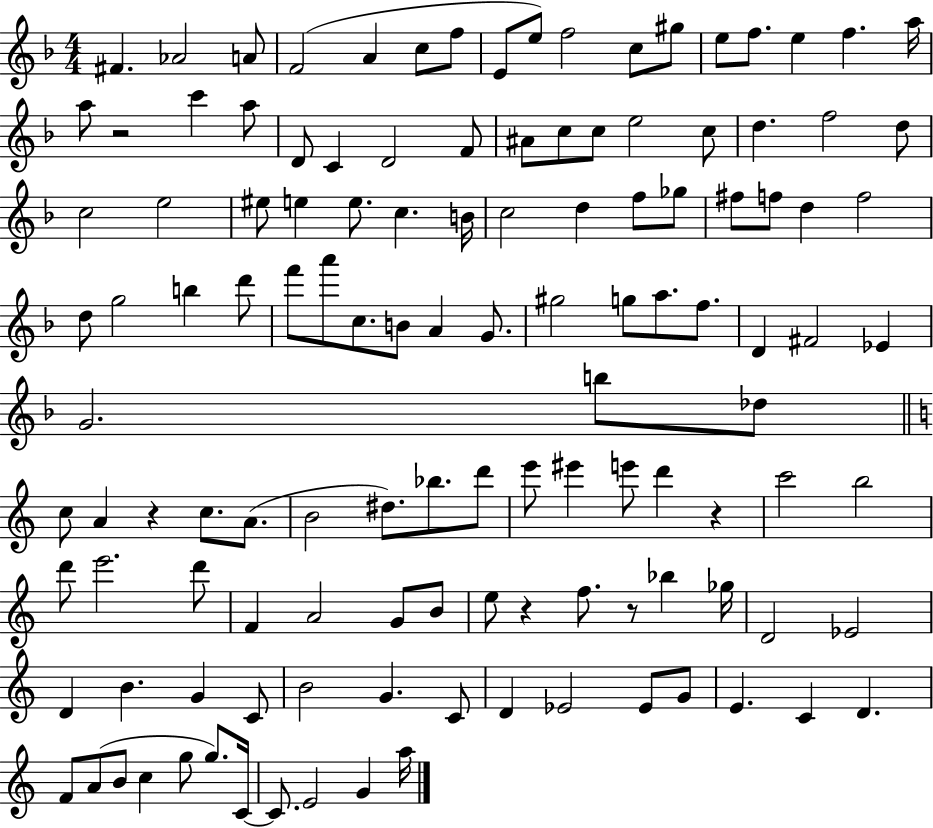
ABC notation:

X:1
T:
M:4/4
L:1/8
K:F
^F3 _A4 =A | (F4 A2 c f | E e) f4 c ^g | e f3/2 e2 f3 a/2 |
a z4 c'2 a | D C2 D4 F | ^A c c e4 c | d3 f4 d |
c4 e4 | ^e =e2 =e3/2 c3 =B/2 | c4 d2 f _g | ^f =f d2 =f4 |
d g4 =b2 d' | f' a' c3/2 =B A2 G3/2 | ^g4 =g a3/2 f3/2 | D2 ^F4 _E2 |
G6 =b _d ||
K:C
c A2 z2 c3/2 (A3/2 | B4 ^d3/2) _b3/2 =d' | e' ^e'2 =e' d'2 z2 | c'4 b4 |
d' e'6 d' | F2 A4 G B | e z2 f3/2 z _b2 _g/2 | D4 _E4 |
D2 B3 G2 C | B4 G3 C | D2 _E4 _E G | E3 C2 D3 |
F (A B c2 g g3/2) C/2- | C3/2 E4 G2 a/2 |]